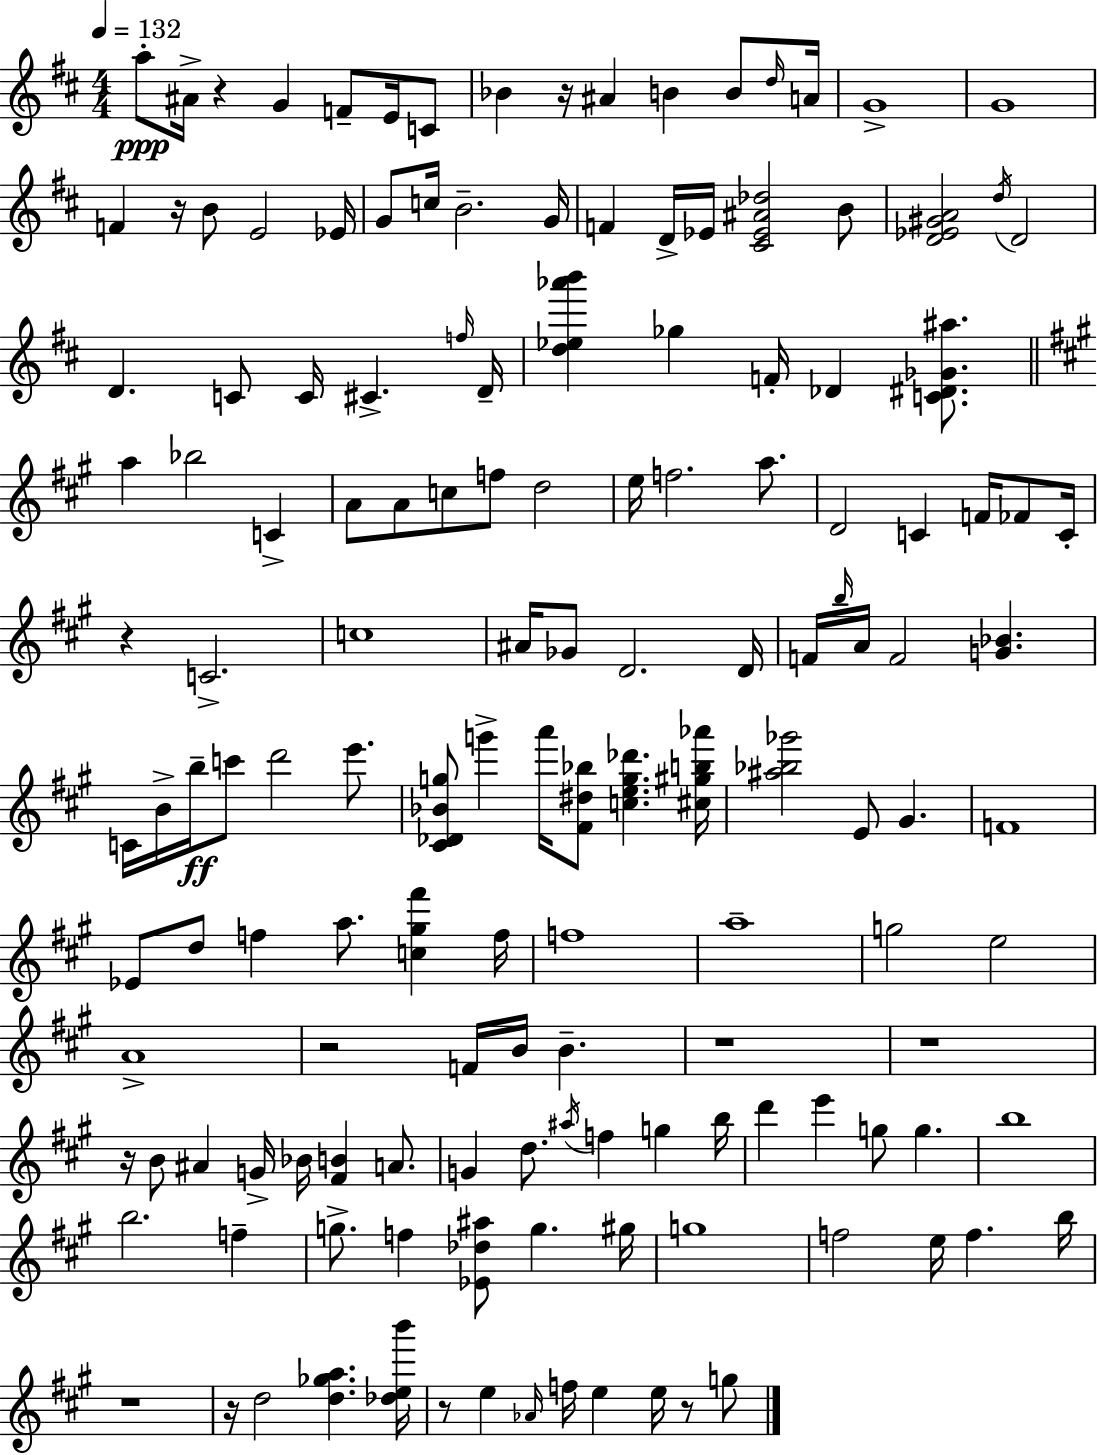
{
  \clef treble
  \numericTimeSignature
  \time 4/4
  \key d \major
  \tempo 4 = 132
  a''8-.\ppp ais'16-> r4 g'4 f'8-- e'16 c'8 | bes'4 r16 ais'4 b'4 b'8 \grace { d''16 } a'16 | g'1-> | g'1 | \break f'4 r16 b'8 e'2 ees'16 | g'8 c''16 b'2.-- g'16 | f'4 d'16-> ees'16 <cis' ees' ais' des''>2 b'8 | <d' ees' gis' a'>2 \acciaccatura { d''16 } d'2 | \break d'4. c'8 c'16 cis'4.-> \grace { f''16 } d'16-- | <d'' ees'' aes''' b'''>4 ges''4 f'16-. des'4 <c' dis' ges' ais''>8. | \bar "||" \break \key a \major a''4 bes''2 c'4-> | a'8 a'8 c''8 f''8 d''2 | e''16 f''2. a''8. | d'2 c'4 f'16 fes'8 c'16-. | \break r4 c'2.-> | c''1 | ais'16 ges'8 d'2. d'16 | f'16 \grace { b''16 } a'16 f'2 <g' bes'>4. | \break c'16 b'16-> b''16--\ff c'''8 d'''2 e'''8. | <cis' des' bes' g''>8 g'''4-> a'''16 <fis' dis'' bes''>8 <c'' e'' g'' des'''>4. <cis'' gis'' b'' aes'''>16 | <ais'' bes'' ges'''>2 e'8 gis'4. | f'1 | \break ees'8 d''8 f''4 a''8. <c'' gis'' fis'''>4 f''16 | f''1 | a''1-- | g''2 e''2 | \break a'1-> | r2 f'16 b'16 b'4.-- | r1 | r1 | \break r16 b'8 ais'4 g'16-> bes'16 <fis' b'>4 a'8. | g'4 d''8. \acciaccatura { ais''16 } f''4 g''4 b''16 | d'''4 e'''4 g''8 g''4. | b''1 | \break b''2. f''4-- | g''8.-> f''4 <ees' des'' ais''>8 g''4. gis''16 | g''1 | f''2 e''16 f''4. b''16 | \break r1 | r16 d''2 <d'' ges'' a''>4. <des'' e'' b'''>16 | r8 e''4 \grace { aes'16 } f''16 e''4 e''16 r8 g''8 | \bar "|."
}